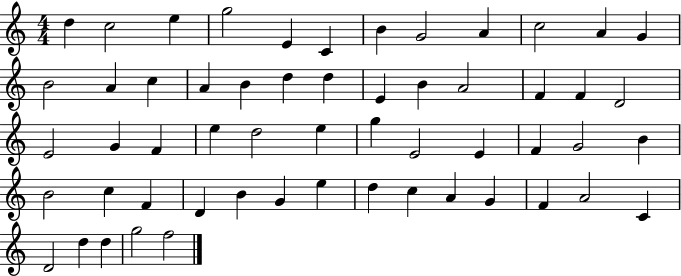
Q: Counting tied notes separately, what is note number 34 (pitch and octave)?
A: E4